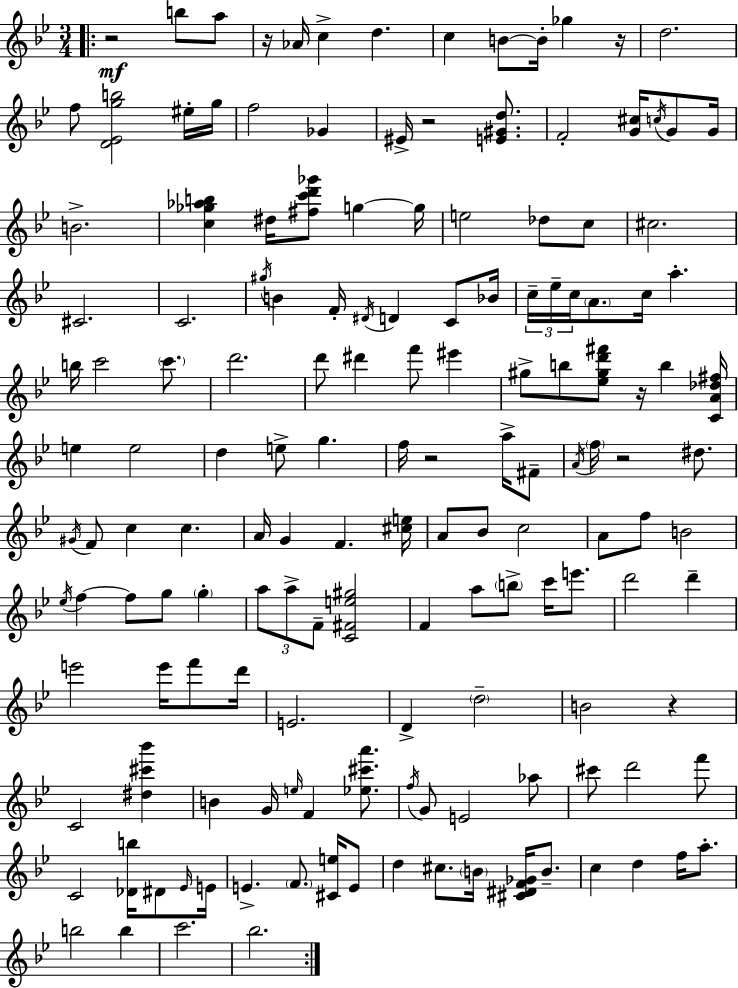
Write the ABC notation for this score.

X:1
T:
M:3/4
L:1/8
K:Bb
|: !mf!z4 =b a | z/2 _A/2 !accent!c2 d3 | c2 =B- .=B/2 _g2 z/2 | d6 |
f [DEg=b]4 .^e/2 g/2 | f4 _G2 | !accent!^E/2 z4 [=E^Gd]3/2 | .F4 [G^c]/2 {/=c/2} G G/2 |
!accent!=B6 | [c_g_a=b]2 ^d/2 [^fc'=d'_g'] =g2- =g/2 | =e4 _d c | ^c6 |
^C6 | C6 | {/^g/2} =B2 .F/2 {/^D/2} =D2 C _B/2 | (3!tenuto!c/2 !tenuto!e/2 c/2 A3/2 c/2 .a3 |
=b/2 c'4 c'3/2 | d'6 | d' ^d'2 f' ^e'2 | !accent!^g =b [e^gd'^f'] z/2 =b2 [CA_d^f]/2 |
=e2 =e4 | d2 !accent!=e g3 | f/2 z4 !accent!a/2 !tenuto!^F | {/A/2} f/2 z4 ^d3/2 |
{/^G/2} F c2 c3 | A/2 G2 F3 [^c=e]/2 | A B c4 | A f =B4 |
{/e/2} f2- f g .g2 | (3a !accent!a !tenuto!F [C^F=e^g]4 | F2 a !accent!=b c'/2 =e'3/2 | d'4 !tenuto!d'2 |
=e'4 =e'/2 f' d'/2 | =E6 | !accent!D2 !tenuto!d4 | =B4 z2 |
C4 [^d^c'b']2 | =B2 G/2 {=e/2} F2 [_e^c'a']3/2 | {/f/2} G =E4 _a | ^c' d'4 f' |
C4 [_D=b]/2 ^D {E/2} =E/2 | !accent!=E3 F3/2 [^C=e]/2 =E | d2 ^c3/2 =B/2 [^C^DF_G]/2 !tenuto!=B3/2 | c2 d2 f/2 .a3/2 |
=b4 =b2 | c'6 | b6 :|